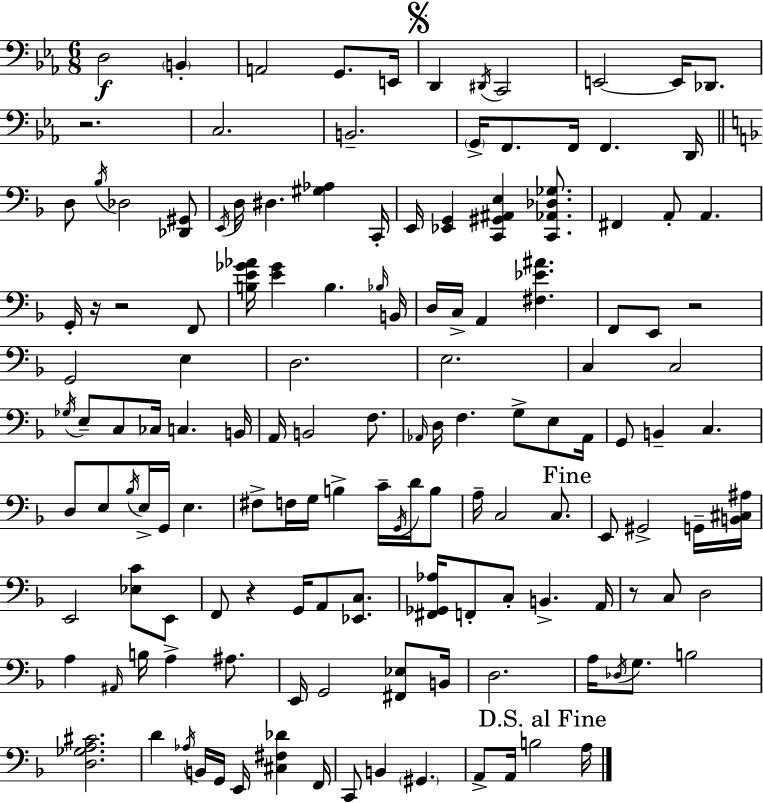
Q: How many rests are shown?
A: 6